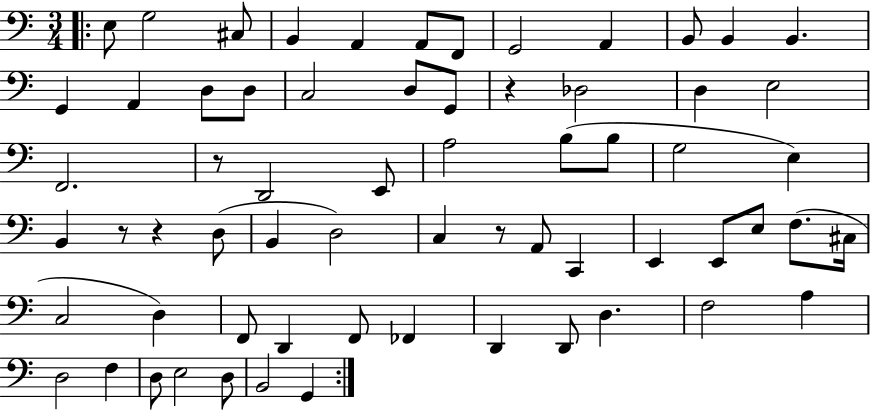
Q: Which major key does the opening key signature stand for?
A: C major